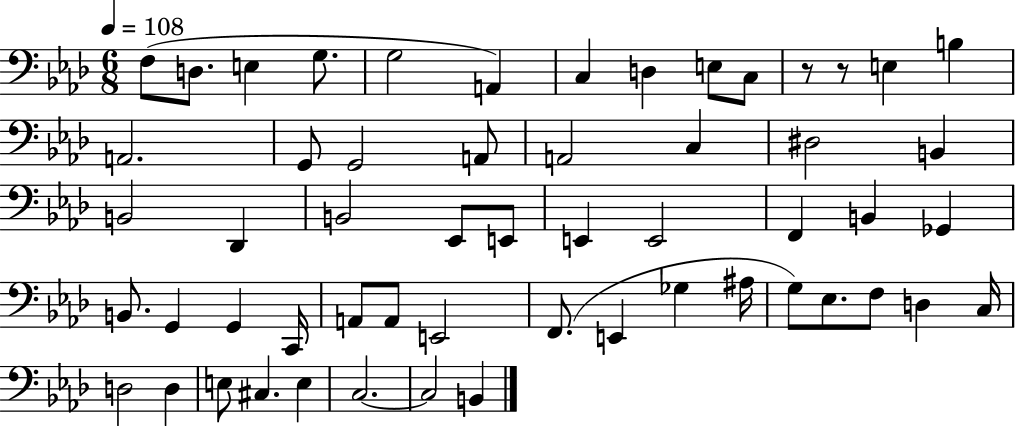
X:1
T:
M:6/8
L:1/8
Q:1/4=108
K:Ab clef=bass
(F, =D,3/2 =E,2 G,3/2 | G,4 =A,,2) | C,2 =D,2 =E, C, | z z =E,2 =B,2 |
=A,,6 | G,, G,,4 =A,, | =A,,4 C,2 | ^D,4 =B,,2 |
=B,,4 D,,2 | =B,,4 E,, =E,, | =E,,2 =E,,4 | F,,2 =B,,2 _G,,2 |
=B,,3/2 G,,2 G,,2 C,,/2 | =A,, =A,, =E,,4 | (F,,3/2 =E,,2 _G,2 ^A,/2 | G,) E,3/2 F, =D,2 C,/2 |
=D,4 =D,2 | =E, ^C,3 =E,2 | C,6- | C,4 =B,,2 |]